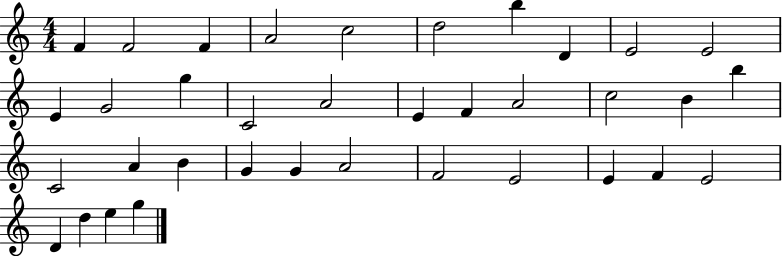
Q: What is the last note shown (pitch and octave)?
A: G5